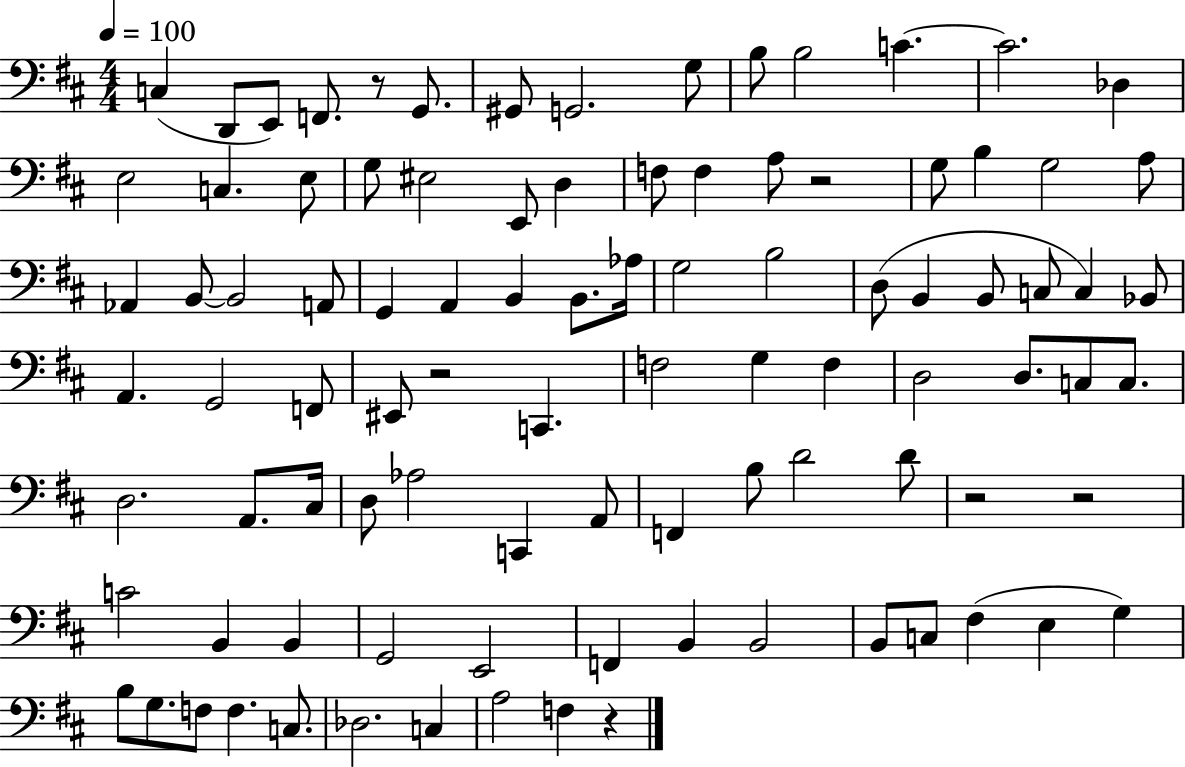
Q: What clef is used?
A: bass